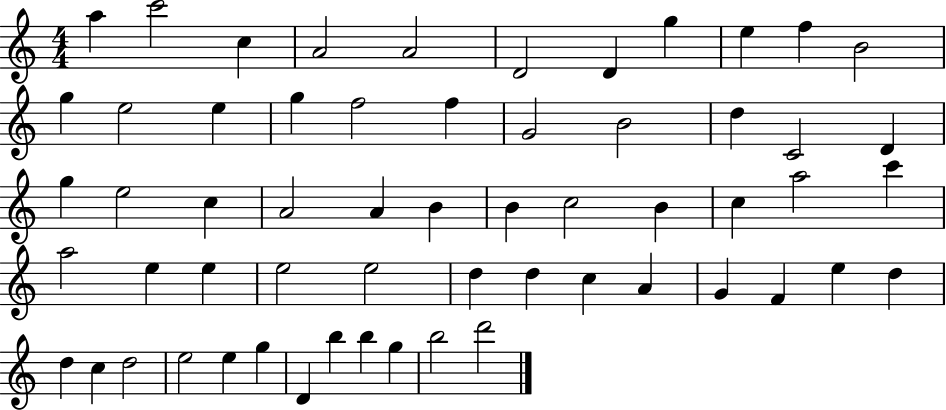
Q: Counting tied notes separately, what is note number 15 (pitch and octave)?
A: G5